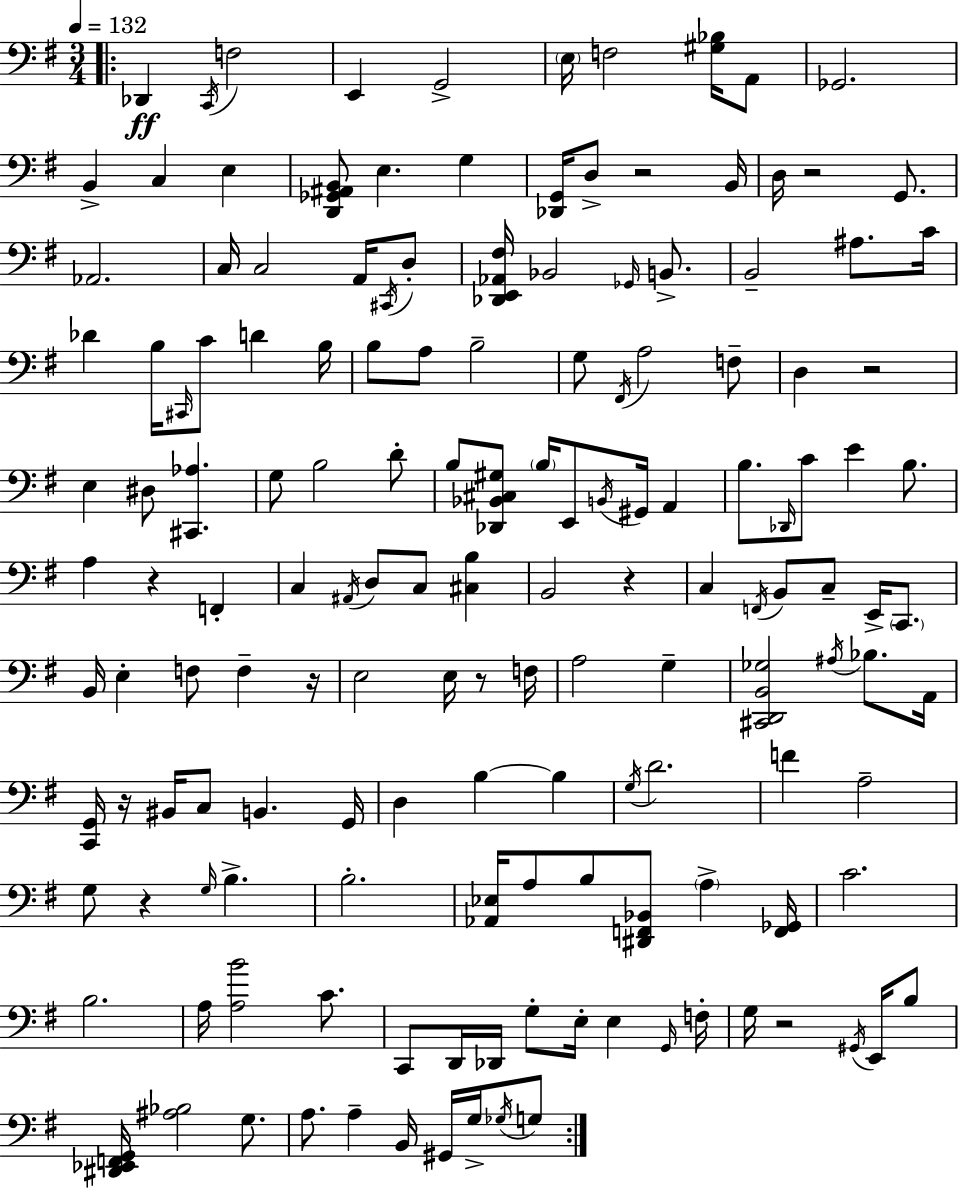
X:1
T:
M:3/4
L:1/8
Q:1/4=132
K:Em clef=bass
|: !ff!_D,,2 {/C,,/2} =F,4 | E,,2 !accent!G,,4 | E,/2 =F,4 [^G,_B,]/2 A,, | _G,,6 |
!accent!B,,2 C,2 E,2 | [D,,_G,,^A,,B,,] E,3 =G,2 | [_D,,G,,]/2 !accent!=D, z4 B,,/2 | D,/2 z4 G,,3/2 |
_A,,6 | C,/2 C,4 A,,/2 {/^C,,/2} .D, | [_D,,E,,_A,,F,]/2 _B,,4 {_G,,/2} !accent!=B,,3/2 | !tenuto!B,,4 ^A,3/2 C/2 |
_D2 B,/2 {^C,,/2} =C =D2 B,/2 | B, A, !tenuto!B,4 | G, {/F,,/2} A,4 !tenuto!=F, | D,2 z4 |
E,2 ^D, [^C,,_A,]3 | G, B,4 .D | B, [_D,,_B,,^C,^G,] =B,/2 E,, {/=B,,/2} ^G,,/2 A,,2 | B,3/2 {_D,,/2} C E2 B,3/2 |
A,2 z2 .=F,,2 | C,2 {/^A,,/2} D, C, [^C,B,]2 | B,,4 z2 | C,2 {/=F,,/2} B,, !tenuto!C, !accent!E,,/2 C,,3/2 |
B,,/2 .E,2 =F, !tenuto!=F,2 z/2 | E,4 E,/2 z =F,/2 | A,4 !tenuto!G,2 | [^C,,D,,B,,_G,]4 {/^A,/2} _B,3/2 =A,,/2 |
[C,,G,,]/2 z/2 ^B,,/2 C, =B,,3 G,,/2 | D,2 B,2- B,2 | {/G,/2} D6 | =F2 !tenuto!A,4 |
G, z2 {G,/2} !accent!B,3 | .B,6 | [_A,,_E,]/2 =A, B, [^D,,=F,,_B,,] !accent!=A,2 [=F,,_G,,]/2 | C6 |
B,6 | A,/2 [A,B]4 C3/2 | C,, D,,/2 _D,,/2 .G, .E,/2 E,2 {G,,/2} .=F,/2 | G,/2 z4 {/^G,,/2} E,,/2 B, |
[^D,,_E,,=F,,G,,]/2 [^A,_B,]4 G,3/2 | A,3/2 !tenuto!A,2 B,,/2 ^G,,/2 !accent!=G,/2 {/_G,/2} =G, :|